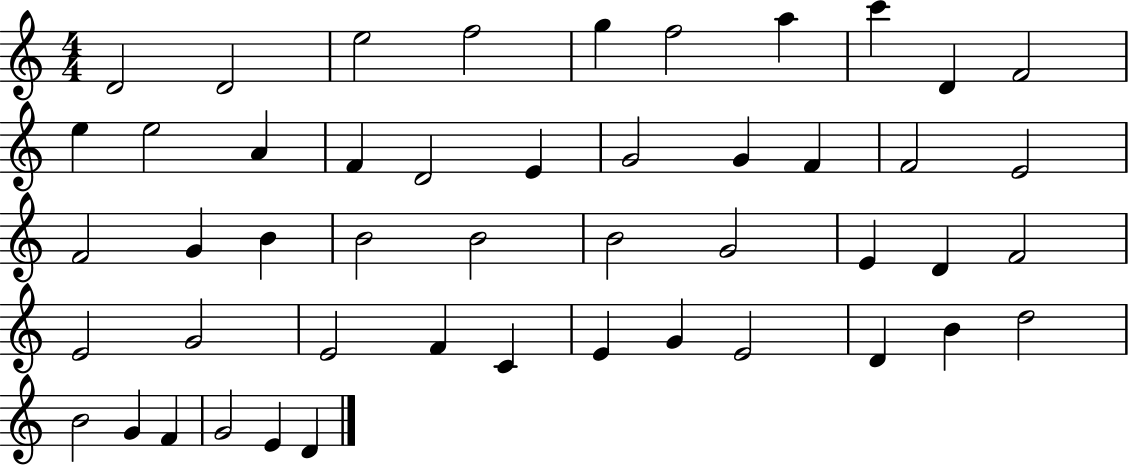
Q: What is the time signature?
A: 4/4